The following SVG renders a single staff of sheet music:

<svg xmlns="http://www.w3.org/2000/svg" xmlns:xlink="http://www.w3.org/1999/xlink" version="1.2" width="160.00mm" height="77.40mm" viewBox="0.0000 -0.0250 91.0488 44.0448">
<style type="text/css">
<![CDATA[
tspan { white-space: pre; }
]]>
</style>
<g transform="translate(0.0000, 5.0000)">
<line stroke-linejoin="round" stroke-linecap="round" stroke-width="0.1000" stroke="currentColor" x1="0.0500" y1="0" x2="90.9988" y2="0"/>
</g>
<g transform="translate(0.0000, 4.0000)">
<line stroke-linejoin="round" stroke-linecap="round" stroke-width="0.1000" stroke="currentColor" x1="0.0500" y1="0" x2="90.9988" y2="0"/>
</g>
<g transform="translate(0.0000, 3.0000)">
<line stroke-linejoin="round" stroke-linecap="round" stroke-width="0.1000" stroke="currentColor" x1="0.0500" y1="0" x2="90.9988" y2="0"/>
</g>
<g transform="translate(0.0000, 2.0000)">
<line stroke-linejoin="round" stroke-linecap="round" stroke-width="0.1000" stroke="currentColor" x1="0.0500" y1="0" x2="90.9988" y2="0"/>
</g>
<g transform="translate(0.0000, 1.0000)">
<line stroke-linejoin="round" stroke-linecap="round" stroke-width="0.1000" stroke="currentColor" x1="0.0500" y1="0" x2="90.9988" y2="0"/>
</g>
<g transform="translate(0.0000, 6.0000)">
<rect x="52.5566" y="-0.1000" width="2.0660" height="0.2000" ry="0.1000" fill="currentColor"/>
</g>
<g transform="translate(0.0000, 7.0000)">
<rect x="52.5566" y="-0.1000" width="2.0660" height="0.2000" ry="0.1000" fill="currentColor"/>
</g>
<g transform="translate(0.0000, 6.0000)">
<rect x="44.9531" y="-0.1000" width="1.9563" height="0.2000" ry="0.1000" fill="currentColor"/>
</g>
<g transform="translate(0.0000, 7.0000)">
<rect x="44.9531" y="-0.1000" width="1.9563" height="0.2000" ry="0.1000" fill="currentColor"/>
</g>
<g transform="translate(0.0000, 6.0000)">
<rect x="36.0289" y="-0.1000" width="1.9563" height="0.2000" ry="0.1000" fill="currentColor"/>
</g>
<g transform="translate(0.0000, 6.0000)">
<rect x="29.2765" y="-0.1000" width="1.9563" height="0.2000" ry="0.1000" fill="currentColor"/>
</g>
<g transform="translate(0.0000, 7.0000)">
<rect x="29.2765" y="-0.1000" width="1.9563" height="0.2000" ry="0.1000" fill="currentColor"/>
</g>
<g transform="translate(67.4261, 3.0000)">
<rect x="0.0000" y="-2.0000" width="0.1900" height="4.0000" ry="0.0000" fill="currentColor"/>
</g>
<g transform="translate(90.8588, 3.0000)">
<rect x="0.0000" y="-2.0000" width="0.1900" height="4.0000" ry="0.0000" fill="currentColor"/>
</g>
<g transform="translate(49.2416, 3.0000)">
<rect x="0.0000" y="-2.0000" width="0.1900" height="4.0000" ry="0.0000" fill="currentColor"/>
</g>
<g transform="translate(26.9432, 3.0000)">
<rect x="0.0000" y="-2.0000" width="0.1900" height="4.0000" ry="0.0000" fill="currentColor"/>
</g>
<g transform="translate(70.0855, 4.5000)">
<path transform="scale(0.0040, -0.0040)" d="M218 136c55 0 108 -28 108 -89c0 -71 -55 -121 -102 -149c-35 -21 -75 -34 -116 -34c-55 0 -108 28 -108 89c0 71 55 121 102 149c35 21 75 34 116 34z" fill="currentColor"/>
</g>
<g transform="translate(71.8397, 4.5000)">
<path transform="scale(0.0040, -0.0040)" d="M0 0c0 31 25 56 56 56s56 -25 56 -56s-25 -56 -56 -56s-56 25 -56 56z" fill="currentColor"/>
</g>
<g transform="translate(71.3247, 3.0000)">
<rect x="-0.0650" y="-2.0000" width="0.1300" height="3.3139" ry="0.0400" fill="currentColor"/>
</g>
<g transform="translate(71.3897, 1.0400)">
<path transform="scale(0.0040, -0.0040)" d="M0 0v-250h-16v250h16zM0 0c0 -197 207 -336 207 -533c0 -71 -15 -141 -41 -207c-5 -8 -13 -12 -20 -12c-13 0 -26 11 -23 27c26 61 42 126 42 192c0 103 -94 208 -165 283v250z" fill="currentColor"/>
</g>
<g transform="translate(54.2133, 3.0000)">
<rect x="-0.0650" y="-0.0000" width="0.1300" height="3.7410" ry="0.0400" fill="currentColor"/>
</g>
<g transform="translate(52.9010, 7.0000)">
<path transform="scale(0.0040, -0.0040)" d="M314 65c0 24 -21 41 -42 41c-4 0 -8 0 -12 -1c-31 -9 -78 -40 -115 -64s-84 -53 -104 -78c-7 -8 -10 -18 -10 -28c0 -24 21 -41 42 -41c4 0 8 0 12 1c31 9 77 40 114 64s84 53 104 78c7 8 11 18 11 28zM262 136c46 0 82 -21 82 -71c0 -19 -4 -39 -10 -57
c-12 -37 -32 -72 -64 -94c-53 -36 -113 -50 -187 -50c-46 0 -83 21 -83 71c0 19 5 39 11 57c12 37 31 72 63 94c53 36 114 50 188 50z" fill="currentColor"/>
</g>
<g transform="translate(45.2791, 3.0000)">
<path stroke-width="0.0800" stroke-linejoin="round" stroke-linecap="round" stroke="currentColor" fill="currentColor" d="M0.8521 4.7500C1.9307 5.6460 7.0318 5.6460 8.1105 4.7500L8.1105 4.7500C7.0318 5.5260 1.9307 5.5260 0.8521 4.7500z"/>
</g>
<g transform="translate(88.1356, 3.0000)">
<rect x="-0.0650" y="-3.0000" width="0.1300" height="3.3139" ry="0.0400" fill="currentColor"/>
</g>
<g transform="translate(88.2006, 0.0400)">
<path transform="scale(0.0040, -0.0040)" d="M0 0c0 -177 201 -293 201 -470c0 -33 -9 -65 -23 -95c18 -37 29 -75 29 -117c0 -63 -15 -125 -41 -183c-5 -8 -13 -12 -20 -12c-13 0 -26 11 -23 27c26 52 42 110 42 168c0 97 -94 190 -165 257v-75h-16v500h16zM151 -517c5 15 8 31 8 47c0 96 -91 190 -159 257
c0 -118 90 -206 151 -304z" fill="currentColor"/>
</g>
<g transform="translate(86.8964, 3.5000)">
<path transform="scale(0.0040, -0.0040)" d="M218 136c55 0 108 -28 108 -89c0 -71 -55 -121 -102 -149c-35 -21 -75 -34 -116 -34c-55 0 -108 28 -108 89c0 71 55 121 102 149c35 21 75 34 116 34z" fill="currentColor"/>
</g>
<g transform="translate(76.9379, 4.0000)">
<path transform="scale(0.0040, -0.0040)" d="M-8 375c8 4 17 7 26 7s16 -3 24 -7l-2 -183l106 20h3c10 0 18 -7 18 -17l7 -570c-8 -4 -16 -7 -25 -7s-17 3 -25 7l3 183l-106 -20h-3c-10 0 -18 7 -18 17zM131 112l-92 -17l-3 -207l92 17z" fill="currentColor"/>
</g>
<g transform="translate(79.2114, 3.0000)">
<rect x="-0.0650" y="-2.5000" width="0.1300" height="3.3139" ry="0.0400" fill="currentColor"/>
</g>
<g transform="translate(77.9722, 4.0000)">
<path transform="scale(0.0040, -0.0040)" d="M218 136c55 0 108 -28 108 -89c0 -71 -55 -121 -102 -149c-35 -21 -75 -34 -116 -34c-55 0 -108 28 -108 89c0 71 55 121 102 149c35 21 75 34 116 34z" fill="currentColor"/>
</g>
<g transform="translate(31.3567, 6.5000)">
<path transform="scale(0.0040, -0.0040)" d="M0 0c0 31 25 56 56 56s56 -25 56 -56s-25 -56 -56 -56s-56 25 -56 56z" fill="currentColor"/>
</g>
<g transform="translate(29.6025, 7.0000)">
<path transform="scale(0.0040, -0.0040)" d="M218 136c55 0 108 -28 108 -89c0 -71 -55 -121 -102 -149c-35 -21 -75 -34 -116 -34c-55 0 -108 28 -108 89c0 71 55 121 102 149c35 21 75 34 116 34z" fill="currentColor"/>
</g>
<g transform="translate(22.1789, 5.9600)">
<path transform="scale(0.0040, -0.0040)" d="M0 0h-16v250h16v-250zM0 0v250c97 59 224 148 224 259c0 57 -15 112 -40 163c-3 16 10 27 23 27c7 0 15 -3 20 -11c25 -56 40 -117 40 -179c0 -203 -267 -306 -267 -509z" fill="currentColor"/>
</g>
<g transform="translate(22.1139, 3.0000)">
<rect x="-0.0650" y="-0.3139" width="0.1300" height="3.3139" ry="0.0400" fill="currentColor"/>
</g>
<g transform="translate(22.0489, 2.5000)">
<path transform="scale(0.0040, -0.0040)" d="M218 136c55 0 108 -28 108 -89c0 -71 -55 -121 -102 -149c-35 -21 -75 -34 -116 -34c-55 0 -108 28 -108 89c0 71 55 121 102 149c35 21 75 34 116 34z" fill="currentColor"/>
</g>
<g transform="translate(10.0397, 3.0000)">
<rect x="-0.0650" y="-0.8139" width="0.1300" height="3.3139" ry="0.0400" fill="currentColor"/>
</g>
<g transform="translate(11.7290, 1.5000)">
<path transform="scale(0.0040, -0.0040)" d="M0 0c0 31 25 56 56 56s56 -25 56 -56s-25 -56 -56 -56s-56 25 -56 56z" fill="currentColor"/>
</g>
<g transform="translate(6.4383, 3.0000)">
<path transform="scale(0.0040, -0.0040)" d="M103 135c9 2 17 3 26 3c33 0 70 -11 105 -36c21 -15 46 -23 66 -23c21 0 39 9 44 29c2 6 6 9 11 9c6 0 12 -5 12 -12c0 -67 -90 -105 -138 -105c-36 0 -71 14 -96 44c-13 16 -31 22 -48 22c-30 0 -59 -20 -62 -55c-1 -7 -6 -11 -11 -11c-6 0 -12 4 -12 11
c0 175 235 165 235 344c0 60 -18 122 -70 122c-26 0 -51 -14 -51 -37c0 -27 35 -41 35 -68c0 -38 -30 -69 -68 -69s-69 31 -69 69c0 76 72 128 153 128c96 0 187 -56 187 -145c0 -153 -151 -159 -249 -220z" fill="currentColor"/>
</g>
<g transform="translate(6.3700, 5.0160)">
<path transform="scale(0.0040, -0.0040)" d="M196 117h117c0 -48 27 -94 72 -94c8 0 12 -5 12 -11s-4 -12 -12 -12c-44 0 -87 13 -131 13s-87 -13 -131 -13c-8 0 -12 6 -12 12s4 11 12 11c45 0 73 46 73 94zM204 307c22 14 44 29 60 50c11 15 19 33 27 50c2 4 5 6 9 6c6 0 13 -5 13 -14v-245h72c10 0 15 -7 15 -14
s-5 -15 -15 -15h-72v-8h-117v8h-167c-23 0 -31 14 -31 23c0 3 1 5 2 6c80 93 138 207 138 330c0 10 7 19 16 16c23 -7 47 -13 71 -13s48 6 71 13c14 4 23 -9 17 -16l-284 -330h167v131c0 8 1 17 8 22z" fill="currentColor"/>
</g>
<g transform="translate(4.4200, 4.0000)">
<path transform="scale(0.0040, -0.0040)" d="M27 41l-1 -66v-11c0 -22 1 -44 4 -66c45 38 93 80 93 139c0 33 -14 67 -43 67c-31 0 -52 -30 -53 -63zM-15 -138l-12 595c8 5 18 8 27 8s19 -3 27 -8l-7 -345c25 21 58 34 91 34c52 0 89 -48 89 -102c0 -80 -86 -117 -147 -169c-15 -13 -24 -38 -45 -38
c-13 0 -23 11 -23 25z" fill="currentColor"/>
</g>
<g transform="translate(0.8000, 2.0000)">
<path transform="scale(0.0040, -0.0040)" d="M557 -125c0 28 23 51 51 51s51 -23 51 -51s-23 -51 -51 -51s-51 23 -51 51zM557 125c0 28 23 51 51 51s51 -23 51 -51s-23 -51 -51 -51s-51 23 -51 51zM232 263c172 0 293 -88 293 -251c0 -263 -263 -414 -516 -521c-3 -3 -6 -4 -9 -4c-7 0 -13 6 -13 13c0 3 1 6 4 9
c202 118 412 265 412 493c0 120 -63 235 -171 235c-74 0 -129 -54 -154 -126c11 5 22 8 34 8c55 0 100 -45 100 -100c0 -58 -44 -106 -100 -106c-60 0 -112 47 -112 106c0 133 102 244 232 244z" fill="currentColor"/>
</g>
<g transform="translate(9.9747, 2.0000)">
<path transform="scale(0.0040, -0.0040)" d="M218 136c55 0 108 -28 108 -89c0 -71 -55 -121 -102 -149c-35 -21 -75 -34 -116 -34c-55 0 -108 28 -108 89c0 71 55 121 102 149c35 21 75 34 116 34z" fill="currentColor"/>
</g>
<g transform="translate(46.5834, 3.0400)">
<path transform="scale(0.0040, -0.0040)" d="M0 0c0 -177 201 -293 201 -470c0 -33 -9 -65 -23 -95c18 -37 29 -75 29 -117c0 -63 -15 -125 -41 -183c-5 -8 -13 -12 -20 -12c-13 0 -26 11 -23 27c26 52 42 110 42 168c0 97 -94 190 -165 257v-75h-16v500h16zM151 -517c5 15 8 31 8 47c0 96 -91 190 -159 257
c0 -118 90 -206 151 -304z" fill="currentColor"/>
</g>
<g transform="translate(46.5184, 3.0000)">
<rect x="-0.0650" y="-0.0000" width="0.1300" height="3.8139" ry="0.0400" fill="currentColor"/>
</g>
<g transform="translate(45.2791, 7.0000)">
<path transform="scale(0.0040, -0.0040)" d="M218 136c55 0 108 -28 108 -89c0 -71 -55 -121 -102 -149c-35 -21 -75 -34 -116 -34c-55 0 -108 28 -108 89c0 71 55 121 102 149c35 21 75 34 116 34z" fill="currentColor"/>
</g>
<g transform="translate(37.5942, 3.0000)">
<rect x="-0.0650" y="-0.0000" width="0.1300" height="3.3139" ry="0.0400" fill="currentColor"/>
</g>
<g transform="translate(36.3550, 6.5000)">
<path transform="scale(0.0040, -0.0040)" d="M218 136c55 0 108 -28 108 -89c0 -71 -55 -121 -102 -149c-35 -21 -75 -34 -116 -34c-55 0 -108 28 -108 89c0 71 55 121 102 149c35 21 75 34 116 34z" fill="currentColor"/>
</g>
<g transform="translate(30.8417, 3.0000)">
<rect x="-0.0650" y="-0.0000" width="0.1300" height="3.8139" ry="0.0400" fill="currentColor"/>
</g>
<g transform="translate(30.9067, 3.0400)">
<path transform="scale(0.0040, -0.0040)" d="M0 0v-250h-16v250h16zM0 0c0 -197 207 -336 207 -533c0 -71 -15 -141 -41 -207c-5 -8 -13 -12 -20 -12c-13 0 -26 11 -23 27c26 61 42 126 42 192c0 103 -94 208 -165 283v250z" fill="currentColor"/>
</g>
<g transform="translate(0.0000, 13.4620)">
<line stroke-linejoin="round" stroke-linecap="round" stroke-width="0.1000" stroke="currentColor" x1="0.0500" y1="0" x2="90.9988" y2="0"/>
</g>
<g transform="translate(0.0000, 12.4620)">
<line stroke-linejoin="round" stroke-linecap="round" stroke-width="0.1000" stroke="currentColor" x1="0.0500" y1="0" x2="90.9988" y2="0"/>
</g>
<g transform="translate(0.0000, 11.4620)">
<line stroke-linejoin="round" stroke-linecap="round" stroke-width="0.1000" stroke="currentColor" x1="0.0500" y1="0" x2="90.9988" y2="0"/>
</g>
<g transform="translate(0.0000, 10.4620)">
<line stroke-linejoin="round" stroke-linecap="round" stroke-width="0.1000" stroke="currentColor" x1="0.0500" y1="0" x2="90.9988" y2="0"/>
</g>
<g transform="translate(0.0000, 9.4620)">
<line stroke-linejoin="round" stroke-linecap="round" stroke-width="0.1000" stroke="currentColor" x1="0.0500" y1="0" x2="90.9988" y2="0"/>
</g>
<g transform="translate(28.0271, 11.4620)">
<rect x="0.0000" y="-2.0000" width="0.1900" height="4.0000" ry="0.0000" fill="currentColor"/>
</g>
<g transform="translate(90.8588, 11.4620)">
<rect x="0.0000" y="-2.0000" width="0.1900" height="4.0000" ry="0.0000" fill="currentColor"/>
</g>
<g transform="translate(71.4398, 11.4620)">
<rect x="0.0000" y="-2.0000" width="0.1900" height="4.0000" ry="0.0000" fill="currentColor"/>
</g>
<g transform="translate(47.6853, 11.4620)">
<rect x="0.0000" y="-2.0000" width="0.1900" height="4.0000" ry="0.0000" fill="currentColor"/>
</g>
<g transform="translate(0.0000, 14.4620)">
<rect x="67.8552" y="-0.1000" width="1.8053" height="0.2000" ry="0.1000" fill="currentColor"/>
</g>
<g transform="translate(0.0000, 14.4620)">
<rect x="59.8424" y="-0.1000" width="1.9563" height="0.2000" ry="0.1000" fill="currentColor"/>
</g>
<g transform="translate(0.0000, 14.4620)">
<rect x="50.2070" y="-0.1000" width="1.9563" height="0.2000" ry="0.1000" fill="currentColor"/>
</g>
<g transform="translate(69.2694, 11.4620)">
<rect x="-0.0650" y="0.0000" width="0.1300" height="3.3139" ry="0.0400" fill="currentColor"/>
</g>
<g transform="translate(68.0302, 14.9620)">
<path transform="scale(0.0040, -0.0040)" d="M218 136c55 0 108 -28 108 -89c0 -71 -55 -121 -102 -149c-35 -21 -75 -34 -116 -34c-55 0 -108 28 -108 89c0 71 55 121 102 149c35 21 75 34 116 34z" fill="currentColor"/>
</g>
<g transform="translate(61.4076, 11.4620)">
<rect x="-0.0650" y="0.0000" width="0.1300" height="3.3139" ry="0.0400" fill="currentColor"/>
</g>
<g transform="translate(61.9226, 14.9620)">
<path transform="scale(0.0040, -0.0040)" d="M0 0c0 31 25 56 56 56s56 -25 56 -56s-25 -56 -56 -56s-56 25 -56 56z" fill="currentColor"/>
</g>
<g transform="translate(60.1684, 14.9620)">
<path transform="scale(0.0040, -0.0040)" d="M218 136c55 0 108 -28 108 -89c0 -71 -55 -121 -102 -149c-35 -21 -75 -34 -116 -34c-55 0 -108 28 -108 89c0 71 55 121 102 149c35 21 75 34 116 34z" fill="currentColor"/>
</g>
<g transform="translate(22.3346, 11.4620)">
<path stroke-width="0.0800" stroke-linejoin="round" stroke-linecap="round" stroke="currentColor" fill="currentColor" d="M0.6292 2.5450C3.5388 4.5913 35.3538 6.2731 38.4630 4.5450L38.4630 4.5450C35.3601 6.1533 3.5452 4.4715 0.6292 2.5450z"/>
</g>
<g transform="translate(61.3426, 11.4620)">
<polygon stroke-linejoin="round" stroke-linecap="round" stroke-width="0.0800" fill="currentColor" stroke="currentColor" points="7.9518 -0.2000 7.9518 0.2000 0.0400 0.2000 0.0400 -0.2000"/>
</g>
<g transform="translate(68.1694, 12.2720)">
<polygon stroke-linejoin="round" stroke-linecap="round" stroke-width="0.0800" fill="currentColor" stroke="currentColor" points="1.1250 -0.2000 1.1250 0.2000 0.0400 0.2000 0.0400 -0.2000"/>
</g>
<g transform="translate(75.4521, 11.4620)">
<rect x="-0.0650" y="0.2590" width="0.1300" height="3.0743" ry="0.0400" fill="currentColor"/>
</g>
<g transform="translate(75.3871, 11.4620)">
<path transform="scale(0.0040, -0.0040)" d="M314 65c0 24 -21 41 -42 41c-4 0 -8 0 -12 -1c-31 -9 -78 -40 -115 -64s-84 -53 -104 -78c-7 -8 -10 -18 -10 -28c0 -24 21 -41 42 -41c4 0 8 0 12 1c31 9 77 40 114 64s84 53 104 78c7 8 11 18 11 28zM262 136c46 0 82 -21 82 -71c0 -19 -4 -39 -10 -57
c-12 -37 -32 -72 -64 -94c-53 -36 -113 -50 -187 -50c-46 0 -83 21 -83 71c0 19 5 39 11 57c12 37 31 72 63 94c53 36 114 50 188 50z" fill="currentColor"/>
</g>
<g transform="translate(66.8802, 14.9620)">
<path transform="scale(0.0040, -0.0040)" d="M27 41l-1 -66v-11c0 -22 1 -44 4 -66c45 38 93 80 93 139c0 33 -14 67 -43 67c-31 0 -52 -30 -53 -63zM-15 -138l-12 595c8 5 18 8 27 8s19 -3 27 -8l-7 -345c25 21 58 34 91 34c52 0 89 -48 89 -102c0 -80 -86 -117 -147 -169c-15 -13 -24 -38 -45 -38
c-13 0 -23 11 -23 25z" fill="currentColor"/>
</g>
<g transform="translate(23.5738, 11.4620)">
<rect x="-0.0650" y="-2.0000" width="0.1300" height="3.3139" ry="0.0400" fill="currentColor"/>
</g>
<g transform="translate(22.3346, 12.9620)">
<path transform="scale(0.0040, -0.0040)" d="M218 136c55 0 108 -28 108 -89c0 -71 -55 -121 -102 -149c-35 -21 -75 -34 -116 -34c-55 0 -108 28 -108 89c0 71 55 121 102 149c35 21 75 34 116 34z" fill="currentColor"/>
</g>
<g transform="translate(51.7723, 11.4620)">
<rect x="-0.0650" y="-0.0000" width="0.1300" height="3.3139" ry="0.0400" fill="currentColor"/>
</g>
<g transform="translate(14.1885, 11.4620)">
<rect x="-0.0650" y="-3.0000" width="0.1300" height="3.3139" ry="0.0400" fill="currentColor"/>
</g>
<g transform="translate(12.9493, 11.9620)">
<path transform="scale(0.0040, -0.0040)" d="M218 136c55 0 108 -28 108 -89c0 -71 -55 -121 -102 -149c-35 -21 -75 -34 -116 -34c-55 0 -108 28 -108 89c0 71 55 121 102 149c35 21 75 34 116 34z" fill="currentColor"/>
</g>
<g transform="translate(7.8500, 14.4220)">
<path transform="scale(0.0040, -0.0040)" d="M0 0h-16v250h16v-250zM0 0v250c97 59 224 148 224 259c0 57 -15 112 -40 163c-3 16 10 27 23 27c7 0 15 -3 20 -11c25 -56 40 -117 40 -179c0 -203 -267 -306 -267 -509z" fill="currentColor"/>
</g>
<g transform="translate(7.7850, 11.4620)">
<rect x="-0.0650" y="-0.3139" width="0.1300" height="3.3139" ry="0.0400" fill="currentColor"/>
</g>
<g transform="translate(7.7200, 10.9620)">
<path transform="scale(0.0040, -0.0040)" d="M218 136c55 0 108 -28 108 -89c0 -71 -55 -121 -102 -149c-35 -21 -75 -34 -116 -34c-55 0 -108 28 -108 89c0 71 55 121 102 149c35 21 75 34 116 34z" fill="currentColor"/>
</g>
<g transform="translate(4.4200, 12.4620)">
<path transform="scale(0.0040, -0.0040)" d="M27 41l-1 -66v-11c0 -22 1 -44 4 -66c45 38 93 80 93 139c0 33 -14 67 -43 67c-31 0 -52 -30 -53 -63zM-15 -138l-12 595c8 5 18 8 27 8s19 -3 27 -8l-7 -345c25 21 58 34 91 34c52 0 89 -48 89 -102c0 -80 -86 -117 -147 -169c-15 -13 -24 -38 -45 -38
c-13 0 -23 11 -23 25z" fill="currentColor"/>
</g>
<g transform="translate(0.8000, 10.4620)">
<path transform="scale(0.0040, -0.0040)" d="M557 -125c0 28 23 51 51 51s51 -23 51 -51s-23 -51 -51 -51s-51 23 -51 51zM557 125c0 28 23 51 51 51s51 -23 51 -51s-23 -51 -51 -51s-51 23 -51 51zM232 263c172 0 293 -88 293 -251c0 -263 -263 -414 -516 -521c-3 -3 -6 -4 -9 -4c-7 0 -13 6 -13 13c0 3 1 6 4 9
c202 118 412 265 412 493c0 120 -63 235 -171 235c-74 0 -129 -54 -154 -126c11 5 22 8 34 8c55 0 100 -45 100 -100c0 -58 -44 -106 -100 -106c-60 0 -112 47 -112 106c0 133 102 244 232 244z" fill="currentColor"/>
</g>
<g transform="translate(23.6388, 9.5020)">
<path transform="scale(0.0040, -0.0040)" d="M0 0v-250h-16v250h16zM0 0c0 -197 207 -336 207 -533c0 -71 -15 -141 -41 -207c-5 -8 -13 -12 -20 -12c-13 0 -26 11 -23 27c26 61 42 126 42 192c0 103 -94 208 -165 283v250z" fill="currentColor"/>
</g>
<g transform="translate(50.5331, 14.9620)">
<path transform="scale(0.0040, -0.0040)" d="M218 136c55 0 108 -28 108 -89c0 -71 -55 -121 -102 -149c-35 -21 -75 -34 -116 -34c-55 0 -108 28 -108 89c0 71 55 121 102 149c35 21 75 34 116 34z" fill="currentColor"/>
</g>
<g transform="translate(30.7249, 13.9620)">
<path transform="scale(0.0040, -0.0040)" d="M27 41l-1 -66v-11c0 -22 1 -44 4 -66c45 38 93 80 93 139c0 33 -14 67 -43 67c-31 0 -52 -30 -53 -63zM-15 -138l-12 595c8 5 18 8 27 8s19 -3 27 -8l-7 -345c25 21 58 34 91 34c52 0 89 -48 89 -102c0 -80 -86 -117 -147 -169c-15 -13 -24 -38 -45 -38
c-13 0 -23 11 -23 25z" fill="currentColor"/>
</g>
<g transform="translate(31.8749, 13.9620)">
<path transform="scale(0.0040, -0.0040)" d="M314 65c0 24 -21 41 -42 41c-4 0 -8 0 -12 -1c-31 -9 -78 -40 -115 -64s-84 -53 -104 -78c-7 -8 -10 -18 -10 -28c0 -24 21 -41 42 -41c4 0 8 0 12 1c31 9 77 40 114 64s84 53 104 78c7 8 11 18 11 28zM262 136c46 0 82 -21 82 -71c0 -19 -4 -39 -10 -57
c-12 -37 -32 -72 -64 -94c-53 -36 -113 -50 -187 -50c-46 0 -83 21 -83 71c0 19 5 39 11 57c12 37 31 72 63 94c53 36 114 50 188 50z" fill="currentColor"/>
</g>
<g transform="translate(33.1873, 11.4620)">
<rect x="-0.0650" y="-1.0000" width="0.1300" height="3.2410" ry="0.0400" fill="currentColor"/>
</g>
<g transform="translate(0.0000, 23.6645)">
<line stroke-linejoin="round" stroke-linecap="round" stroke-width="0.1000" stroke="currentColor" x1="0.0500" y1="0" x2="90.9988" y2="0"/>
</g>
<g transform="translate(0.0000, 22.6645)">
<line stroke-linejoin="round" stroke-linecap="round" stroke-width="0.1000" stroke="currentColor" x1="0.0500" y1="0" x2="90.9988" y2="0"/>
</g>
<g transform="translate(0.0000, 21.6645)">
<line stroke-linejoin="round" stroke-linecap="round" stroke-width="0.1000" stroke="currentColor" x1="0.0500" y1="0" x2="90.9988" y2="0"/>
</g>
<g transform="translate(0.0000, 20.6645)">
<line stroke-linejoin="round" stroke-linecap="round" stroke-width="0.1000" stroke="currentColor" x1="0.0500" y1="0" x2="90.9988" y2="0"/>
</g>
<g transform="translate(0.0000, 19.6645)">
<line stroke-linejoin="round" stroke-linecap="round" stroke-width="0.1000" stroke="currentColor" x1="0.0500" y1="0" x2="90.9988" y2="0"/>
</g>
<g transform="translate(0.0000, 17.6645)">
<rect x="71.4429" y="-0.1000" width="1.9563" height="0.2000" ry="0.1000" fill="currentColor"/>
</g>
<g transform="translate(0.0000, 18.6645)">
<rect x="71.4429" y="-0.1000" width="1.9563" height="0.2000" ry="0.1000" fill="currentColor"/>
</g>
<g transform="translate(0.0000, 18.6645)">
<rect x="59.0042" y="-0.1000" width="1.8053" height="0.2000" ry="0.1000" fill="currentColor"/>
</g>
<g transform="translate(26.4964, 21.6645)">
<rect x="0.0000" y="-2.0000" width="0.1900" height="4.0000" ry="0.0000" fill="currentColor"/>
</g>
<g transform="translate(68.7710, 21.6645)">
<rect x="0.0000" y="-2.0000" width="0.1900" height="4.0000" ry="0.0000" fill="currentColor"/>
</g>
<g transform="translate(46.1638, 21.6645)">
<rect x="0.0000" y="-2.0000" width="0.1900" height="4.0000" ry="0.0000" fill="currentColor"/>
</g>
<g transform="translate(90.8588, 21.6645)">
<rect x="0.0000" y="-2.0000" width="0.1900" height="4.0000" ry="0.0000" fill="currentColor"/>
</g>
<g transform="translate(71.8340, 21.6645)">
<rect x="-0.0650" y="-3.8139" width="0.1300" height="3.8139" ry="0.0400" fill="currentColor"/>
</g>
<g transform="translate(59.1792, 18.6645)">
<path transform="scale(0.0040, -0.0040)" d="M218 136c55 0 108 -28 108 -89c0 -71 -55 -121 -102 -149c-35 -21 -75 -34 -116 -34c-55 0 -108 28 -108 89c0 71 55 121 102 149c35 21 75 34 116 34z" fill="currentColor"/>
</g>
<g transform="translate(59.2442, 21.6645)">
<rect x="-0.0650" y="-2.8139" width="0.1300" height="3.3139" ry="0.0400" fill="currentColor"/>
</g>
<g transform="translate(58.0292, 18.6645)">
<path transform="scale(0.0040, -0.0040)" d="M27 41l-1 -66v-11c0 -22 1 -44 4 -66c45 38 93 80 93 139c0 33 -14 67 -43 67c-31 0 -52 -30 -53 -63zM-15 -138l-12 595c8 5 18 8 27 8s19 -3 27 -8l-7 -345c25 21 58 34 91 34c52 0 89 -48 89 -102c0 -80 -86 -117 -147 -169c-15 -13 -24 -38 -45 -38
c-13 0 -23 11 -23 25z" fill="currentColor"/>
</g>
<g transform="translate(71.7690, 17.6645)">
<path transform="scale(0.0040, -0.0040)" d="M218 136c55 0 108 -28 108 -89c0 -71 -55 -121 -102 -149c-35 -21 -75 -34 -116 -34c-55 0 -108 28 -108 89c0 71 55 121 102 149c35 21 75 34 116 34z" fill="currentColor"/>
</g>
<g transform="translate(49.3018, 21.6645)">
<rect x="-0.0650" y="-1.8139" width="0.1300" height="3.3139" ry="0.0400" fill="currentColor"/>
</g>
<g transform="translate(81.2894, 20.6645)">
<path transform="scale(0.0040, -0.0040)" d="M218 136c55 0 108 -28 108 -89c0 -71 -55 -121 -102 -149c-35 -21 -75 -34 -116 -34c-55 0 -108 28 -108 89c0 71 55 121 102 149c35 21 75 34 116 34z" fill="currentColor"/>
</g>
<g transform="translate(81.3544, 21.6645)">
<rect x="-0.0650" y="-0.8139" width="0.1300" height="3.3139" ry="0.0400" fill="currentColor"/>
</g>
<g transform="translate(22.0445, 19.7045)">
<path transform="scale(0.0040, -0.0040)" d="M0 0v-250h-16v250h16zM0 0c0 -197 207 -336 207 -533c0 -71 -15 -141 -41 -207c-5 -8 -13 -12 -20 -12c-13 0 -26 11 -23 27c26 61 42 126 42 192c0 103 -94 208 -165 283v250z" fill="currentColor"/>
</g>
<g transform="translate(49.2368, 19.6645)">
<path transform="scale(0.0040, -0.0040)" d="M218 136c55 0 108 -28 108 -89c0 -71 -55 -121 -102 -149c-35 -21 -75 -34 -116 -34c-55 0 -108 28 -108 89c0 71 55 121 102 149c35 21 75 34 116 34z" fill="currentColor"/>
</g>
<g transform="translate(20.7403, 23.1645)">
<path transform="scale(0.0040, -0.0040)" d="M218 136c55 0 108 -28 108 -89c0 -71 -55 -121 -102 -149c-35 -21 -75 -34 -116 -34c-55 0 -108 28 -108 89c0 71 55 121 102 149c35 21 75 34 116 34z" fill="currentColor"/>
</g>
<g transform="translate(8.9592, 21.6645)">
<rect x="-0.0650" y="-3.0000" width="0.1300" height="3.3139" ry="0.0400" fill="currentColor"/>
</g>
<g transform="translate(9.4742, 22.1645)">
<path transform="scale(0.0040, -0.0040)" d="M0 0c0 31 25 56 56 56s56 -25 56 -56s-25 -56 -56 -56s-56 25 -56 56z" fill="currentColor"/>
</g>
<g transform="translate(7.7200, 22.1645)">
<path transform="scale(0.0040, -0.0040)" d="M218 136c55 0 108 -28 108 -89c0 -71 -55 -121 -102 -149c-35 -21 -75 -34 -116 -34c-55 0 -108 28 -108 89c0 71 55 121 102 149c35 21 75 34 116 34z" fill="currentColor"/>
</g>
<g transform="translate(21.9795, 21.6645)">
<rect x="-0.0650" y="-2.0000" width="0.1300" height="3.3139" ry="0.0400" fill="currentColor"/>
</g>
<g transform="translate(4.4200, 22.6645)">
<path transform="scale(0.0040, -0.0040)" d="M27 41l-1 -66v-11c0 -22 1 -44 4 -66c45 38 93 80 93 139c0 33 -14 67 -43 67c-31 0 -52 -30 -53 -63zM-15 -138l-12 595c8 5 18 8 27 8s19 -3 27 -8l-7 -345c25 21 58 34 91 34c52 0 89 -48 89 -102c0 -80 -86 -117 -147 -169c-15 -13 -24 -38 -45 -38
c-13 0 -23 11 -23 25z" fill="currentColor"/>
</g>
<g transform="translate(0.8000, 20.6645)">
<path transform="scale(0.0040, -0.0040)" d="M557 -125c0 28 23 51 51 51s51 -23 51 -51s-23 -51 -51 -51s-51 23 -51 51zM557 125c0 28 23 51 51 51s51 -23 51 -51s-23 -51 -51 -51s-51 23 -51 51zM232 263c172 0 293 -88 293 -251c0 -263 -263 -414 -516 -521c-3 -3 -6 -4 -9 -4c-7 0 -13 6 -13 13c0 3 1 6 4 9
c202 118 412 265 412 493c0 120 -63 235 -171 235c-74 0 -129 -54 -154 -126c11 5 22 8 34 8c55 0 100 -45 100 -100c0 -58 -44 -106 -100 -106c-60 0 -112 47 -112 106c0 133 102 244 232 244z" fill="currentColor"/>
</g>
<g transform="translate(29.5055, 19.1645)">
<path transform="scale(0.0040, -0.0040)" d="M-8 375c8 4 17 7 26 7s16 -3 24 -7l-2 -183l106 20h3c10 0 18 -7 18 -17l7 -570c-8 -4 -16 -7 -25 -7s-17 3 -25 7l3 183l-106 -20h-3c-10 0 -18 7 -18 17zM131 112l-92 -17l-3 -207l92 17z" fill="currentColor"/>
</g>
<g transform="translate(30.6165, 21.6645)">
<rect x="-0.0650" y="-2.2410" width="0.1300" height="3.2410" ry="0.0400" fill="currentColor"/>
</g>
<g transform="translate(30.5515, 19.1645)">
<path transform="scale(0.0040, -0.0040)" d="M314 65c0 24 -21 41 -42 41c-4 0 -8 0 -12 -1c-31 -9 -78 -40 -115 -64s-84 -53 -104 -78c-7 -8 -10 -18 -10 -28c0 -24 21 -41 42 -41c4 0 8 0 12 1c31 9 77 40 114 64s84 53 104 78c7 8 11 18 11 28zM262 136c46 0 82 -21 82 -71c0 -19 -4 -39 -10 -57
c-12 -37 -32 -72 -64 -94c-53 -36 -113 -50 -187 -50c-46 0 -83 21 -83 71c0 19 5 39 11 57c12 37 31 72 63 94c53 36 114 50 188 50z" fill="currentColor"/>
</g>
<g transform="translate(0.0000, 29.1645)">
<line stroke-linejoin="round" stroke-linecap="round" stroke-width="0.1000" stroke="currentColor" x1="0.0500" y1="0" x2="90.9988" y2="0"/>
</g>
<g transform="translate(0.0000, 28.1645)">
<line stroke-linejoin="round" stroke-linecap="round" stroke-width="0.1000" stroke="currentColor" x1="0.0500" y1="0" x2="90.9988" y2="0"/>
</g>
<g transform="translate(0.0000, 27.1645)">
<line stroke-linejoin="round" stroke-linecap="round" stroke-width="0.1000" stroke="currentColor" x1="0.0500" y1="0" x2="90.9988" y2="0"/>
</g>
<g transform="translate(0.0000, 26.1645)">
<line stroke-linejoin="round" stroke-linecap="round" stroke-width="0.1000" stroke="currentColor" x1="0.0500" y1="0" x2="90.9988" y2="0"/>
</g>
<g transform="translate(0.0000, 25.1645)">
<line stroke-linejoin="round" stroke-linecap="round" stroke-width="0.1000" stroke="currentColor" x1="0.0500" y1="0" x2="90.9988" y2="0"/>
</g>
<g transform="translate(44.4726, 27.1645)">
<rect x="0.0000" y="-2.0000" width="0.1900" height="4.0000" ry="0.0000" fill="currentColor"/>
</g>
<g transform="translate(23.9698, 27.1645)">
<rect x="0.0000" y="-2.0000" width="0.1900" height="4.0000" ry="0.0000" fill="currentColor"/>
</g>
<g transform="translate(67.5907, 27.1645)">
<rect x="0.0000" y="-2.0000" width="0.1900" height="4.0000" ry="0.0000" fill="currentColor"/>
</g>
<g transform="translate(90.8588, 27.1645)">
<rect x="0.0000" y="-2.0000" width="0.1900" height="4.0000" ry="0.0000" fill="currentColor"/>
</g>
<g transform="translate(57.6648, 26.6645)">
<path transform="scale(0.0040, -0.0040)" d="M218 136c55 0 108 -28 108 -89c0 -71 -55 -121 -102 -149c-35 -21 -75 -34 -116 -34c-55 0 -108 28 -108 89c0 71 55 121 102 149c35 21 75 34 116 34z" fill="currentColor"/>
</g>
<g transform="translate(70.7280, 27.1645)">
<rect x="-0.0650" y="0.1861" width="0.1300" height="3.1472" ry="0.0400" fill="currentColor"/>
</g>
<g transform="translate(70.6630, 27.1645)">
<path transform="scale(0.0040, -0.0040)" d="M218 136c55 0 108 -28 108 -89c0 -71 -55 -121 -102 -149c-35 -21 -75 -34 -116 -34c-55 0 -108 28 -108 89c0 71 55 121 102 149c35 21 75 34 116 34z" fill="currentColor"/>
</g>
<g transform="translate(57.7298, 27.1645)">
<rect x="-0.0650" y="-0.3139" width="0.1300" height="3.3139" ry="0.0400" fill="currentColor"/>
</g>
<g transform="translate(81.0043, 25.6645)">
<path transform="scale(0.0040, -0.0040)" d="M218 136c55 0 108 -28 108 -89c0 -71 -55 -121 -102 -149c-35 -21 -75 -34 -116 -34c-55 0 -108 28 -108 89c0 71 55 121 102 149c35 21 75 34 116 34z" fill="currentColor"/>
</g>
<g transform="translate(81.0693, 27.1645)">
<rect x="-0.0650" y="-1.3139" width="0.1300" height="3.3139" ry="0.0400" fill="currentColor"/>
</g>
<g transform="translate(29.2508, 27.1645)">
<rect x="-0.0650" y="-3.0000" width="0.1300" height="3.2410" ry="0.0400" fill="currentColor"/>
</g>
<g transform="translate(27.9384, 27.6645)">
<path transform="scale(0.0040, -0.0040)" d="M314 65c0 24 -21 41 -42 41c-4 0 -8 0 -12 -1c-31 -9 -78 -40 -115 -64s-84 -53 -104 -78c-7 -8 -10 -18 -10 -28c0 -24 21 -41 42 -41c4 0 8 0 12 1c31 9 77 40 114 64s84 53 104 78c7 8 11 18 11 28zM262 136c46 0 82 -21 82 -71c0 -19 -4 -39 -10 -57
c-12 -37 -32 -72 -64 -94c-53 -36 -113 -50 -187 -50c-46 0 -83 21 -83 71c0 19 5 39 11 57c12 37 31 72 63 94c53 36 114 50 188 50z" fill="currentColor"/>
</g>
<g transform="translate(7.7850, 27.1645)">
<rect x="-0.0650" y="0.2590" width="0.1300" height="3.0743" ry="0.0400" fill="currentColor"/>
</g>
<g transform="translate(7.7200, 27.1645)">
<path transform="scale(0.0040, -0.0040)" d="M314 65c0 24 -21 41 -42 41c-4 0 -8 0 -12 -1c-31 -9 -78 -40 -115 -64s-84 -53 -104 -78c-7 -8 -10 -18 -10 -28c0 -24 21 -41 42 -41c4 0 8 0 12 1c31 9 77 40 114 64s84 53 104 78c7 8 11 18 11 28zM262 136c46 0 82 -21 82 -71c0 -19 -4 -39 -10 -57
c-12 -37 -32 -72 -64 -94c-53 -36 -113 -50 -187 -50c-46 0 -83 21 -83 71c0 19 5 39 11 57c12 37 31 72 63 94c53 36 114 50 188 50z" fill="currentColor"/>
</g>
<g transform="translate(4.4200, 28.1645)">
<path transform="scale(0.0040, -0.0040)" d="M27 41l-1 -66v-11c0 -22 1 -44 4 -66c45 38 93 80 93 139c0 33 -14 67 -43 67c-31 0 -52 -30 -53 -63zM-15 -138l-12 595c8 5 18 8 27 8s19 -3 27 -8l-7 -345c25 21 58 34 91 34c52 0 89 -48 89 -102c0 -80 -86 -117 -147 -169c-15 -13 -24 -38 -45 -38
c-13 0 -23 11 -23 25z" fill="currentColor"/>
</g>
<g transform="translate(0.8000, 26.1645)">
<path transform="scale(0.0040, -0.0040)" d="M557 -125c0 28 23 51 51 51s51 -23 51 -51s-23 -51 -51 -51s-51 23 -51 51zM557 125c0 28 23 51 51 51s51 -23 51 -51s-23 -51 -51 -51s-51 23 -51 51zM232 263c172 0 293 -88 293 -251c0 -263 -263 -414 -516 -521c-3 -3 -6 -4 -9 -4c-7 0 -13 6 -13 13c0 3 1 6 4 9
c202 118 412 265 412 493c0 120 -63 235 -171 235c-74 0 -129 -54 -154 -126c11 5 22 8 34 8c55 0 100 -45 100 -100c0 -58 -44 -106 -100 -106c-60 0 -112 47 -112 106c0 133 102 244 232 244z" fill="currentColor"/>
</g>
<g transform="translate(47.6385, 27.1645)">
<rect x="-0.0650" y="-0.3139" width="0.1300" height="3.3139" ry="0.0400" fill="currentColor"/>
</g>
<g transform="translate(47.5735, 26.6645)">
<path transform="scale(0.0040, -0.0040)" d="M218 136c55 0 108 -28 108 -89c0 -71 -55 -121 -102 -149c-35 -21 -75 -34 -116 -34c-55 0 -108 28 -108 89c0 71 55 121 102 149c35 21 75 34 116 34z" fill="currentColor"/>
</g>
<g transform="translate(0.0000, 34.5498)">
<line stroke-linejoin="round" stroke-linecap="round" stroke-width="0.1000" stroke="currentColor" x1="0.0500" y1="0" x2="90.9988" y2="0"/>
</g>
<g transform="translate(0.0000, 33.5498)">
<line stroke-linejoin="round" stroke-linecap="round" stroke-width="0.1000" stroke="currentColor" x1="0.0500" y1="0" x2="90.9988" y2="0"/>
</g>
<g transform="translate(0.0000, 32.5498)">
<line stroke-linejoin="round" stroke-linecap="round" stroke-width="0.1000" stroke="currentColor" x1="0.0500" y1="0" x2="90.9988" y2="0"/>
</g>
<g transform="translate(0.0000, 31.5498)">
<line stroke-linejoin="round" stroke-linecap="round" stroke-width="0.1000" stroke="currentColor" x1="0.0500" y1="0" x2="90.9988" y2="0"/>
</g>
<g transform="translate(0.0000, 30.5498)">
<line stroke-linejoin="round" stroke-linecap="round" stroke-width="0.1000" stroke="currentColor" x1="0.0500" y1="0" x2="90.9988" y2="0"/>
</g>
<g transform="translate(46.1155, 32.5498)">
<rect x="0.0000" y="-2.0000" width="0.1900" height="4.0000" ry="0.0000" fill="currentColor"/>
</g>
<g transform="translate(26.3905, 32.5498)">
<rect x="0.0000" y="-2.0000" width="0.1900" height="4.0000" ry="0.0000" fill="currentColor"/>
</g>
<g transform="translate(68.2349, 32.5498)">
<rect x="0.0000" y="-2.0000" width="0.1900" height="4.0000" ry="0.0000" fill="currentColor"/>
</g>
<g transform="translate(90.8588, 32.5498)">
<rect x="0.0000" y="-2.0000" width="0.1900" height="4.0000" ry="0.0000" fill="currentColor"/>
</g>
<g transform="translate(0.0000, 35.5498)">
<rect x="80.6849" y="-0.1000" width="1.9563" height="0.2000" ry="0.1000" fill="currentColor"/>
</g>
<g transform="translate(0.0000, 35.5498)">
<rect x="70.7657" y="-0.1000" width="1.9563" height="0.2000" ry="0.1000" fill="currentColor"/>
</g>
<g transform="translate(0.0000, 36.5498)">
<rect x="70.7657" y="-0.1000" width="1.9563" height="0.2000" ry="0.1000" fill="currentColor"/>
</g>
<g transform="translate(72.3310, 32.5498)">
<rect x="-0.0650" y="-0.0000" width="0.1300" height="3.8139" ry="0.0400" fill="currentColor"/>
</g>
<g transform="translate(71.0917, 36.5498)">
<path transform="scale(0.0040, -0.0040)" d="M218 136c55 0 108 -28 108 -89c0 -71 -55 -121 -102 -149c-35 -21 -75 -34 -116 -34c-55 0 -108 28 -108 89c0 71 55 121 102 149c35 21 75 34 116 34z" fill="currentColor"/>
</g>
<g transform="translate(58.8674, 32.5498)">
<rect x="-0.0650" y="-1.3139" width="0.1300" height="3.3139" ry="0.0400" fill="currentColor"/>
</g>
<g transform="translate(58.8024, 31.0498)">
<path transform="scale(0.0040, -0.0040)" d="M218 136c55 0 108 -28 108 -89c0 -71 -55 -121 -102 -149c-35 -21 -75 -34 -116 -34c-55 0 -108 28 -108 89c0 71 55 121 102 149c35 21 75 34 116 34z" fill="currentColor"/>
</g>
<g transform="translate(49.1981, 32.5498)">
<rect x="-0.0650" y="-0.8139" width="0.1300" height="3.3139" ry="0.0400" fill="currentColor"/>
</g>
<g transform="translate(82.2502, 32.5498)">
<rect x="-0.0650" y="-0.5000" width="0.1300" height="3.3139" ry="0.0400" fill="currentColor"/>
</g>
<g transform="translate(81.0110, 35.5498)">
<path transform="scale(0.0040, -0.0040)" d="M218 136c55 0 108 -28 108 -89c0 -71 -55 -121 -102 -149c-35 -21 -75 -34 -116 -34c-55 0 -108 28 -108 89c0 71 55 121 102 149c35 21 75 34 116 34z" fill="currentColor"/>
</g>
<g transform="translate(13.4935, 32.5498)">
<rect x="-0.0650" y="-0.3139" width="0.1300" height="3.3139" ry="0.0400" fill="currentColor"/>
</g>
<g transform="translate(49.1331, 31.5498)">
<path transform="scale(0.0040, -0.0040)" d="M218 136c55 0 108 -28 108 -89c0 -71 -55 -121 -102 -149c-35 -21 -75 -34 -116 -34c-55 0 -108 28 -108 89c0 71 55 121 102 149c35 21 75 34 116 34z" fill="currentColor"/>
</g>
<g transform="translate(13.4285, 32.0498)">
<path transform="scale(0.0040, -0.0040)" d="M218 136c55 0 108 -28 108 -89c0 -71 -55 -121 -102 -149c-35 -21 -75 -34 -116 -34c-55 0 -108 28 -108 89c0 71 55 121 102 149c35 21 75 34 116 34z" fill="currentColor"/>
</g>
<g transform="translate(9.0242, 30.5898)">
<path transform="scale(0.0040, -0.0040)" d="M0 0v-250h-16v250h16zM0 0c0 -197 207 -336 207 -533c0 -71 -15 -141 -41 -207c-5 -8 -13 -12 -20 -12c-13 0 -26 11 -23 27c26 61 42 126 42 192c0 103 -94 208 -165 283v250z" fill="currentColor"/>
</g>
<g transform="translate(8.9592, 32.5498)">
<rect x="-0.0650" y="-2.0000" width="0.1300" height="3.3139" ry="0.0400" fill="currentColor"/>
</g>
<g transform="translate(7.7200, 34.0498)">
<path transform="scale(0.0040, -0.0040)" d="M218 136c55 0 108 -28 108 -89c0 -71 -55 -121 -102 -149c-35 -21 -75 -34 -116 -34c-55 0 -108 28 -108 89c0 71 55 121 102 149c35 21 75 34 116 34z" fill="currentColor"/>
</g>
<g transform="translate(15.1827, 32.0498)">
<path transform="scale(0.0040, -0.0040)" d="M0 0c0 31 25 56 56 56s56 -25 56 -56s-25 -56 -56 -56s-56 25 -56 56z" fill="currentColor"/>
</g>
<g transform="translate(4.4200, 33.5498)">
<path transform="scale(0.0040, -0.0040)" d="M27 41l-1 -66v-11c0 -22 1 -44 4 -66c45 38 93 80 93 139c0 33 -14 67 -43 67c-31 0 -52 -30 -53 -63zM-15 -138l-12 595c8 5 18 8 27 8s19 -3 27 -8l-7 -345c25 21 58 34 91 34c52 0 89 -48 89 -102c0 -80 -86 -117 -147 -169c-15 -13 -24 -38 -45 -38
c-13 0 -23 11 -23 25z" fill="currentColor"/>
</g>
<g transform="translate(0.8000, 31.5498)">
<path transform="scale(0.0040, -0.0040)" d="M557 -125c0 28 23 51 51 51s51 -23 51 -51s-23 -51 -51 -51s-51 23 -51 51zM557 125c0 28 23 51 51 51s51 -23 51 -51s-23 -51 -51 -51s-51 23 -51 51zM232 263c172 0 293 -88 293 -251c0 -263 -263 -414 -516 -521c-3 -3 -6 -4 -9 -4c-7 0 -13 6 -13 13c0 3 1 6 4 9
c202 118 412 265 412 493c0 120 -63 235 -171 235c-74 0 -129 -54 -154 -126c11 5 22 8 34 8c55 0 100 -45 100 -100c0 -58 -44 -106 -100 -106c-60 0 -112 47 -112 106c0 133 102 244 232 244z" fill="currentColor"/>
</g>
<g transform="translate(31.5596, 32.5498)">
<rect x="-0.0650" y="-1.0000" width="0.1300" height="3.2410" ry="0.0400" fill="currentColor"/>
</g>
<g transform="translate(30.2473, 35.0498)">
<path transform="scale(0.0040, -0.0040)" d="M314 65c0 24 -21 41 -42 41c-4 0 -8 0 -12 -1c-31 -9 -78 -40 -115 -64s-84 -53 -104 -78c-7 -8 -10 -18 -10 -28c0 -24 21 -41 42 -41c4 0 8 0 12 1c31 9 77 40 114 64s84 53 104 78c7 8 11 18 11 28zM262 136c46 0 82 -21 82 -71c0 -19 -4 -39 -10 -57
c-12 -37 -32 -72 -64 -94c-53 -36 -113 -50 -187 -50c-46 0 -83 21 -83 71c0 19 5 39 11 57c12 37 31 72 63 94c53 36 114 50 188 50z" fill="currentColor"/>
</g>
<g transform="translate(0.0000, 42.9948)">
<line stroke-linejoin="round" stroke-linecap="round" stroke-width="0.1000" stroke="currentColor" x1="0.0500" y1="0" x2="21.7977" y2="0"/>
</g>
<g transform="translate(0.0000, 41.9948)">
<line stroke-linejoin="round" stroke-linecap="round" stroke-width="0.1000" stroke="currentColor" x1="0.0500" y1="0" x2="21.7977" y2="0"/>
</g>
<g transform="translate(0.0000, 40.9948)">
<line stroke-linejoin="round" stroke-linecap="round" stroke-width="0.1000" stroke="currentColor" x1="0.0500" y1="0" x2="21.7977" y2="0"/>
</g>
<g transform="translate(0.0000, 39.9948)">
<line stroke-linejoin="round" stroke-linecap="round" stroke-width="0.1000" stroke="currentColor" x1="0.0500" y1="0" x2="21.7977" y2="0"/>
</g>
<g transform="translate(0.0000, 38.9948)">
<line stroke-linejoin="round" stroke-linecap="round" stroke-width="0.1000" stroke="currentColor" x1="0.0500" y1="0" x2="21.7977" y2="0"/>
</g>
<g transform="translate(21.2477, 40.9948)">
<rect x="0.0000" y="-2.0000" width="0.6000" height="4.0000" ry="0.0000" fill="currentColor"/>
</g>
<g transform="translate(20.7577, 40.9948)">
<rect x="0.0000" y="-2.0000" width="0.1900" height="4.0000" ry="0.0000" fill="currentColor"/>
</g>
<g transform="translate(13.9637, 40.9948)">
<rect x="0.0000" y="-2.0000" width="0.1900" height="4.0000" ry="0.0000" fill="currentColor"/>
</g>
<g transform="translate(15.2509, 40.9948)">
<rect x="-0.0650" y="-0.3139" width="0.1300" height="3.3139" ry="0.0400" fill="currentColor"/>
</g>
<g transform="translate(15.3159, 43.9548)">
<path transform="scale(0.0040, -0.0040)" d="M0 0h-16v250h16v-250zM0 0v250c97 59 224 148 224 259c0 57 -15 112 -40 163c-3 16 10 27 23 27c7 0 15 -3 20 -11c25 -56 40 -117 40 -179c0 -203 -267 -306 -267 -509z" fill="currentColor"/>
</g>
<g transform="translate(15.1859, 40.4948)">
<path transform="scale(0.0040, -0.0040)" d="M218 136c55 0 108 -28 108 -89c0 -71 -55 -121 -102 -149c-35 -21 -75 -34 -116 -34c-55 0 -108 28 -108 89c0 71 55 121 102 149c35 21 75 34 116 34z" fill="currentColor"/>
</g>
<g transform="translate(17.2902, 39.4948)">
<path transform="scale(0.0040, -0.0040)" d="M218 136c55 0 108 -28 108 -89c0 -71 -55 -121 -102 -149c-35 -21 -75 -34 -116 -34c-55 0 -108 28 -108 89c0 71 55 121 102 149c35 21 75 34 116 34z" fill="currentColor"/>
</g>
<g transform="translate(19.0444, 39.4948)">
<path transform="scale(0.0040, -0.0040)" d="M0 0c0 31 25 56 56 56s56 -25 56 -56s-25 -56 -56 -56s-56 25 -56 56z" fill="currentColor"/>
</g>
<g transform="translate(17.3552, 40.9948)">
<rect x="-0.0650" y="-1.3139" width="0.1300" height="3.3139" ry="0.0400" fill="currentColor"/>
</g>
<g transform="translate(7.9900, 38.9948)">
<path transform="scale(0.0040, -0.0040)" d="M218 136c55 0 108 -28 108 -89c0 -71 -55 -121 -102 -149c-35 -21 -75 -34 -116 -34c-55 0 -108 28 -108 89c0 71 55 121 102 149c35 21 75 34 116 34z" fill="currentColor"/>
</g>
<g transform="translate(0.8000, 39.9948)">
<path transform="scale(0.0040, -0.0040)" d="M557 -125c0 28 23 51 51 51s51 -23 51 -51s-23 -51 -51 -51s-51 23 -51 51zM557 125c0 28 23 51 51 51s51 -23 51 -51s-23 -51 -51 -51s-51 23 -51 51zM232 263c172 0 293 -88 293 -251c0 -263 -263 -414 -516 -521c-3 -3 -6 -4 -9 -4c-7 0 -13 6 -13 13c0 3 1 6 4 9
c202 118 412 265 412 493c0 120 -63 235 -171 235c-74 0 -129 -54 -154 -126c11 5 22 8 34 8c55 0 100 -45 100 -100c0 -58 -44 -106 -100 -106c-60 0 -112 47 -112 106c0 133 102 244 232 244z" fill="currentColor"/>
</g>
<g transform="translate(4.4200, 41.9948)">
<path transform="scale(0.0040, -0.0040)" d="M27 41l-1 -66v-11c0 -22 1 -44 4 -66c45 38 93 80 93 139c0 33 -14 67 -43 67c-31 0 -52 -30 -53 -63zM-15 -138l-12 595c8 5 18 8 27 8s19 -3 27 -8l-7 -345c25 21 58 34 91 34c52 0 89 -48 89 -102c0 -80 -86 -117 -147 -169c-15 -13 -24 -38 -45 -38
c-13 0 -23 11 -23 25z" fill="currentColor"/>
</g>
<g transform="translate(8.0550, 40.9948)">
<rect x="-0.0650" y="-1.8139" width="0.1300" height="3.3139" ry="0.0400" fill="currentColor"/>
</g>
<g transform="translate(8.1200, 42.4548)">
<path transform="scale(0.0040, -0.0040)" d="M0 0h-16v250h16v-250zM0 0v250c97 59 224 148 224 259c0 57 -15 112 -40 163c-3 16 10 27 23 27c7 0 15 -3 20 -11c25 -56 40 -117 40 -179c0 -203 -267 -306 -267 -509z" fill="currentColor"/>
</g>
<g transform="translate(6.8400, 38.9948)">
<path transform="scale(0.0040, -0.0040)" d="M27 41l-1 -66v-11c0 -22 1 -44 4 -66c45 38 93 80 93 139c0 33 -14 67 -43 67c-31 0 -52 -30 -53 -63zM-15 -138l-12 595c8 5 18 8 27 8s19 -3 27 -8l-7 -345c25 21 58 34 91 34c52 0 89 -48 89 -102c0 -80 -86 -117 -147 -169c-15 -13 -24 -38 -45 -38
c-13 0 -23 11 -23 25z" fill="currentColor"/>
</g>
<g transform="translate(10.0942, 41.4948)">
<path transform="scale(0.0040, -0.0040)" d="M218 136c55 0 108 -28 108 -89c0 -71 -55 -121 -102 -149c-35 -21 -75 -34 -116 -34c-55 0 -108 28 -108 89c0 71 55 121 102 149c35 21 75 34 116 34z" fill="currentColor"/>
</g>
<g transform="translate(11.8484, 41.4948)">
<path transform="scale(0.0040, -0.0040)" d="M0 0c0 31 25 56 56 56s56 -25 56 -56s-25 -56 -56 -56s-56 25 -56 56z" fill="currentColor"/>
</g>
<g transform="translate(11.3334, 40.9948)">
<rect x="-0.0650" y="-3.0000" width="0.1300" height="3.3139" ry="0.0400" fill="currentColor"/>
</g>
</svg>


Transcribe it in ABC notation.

X:1
T:
M:2/4
L:1/8
K:F clef=bass
F,3 E, | C,,3/2 D,,2 C,,/2- | C,,4 | A,,3/2 =B,,2 C,/2 |
E, C,2 (A,, | _F,,4 | D,,2 D,,3/2) _D,,/2 | D,4 |
C,3 A,, | =B,4 | A,2 _C2 | E2 F,2 |
D,4 | C,4 | E,2 E,2 | D,2 G,2 |
A,, E,3 | F,,4 | F,2 G,2 | C,,2 E,,2 |
_A, C,3 | E, G,3 |]